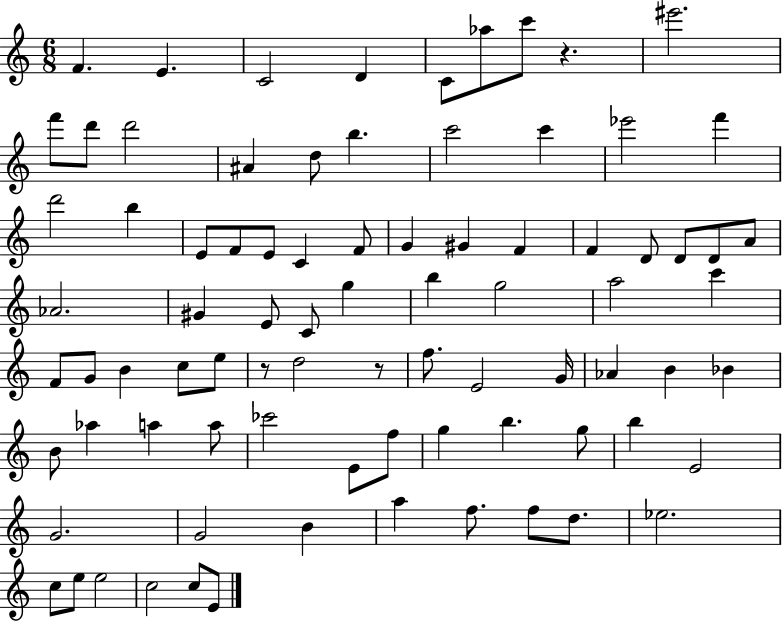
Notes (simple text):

F4/q. E4/q. C4/h D4/q C4/e Ab5/e C6/e R/q. E#6/h. F6/e D6/e D6/h A#4/q D5/e B5/q. C6/h C6/q Eb6/h F6/q D6/h B5/q E4/e F4/e E4/e C4/q F4/e G4/q G#4/q F4/q F4/q D4/e D4/e D4/e A4/e Ab4/h. G#4/q E4/e C4/e G5/q B5/q G5/h A5/h C6/q F4/e G4/e B4/q C5/e E5/e R/e D5/h R/e F5/e. E4/h G4/s Ab4/q B4/q Bb4/q B4/e Ab5/q A5/q A5/e Cb6/h E4/e F5/e G5/q B5/q. G5/e B5/q E4/h G4/h. G4/h B4/q A5/q F5/e. F5/e D5/e. Eb5/h. C5/e E5/e E5/h C5/h C5/e E4/e